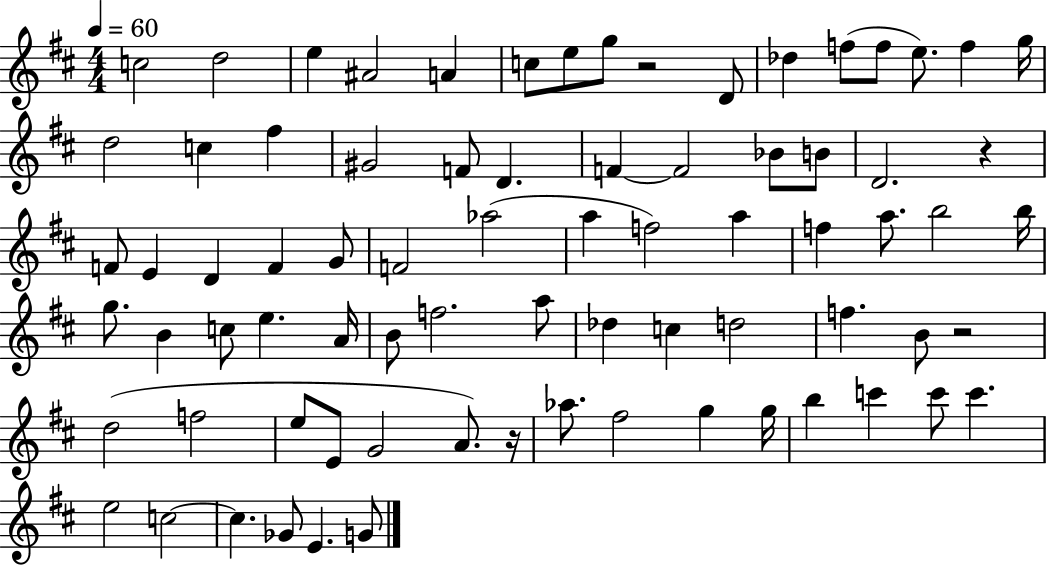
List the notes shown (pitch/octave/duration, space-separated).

C5/h D5/h E5/q A#4/h A4/q C5/e E5/e G5/e R/h D4/e Db5/q F5/e F5/e E5/e. F5/q G5/s D5/h C5/q F#5/q G#4/h F4/e D4/q. F4/q F4/h Bb4/e B4/e D4/h. R/q F4/e E4/q D4/q F4/q G4/e F4/h Ab5/h A5/q F5/h A5/q F5/q A5/e. B5/h B5/s G5/e. B4/q C5/e E5/q. A4/s B4/e F5/h. A5/e Db5/q C5/q D5/h F5/q. B4/e R/h D5/h F5/h E5/e E4/e G4/h A4/e. R/s Ab5/e. F#5/h G5/q G5/s B5/q C6/q C6/e C6/q. E5/h C5/h C5/q. Gb4/e E4/q. G4/e